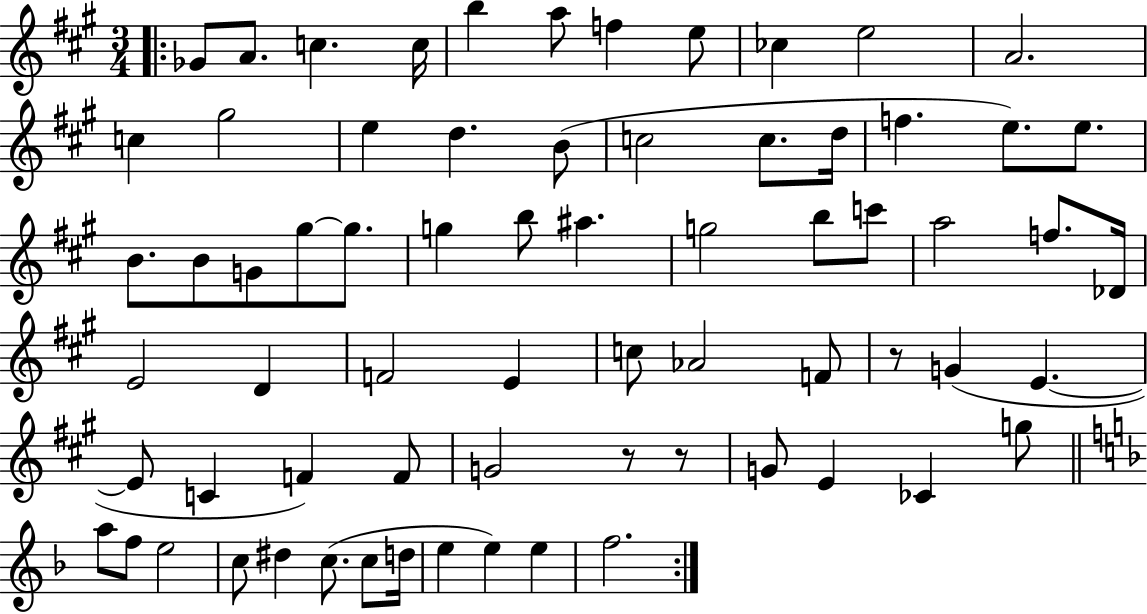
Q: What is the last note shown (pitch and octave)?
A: F5